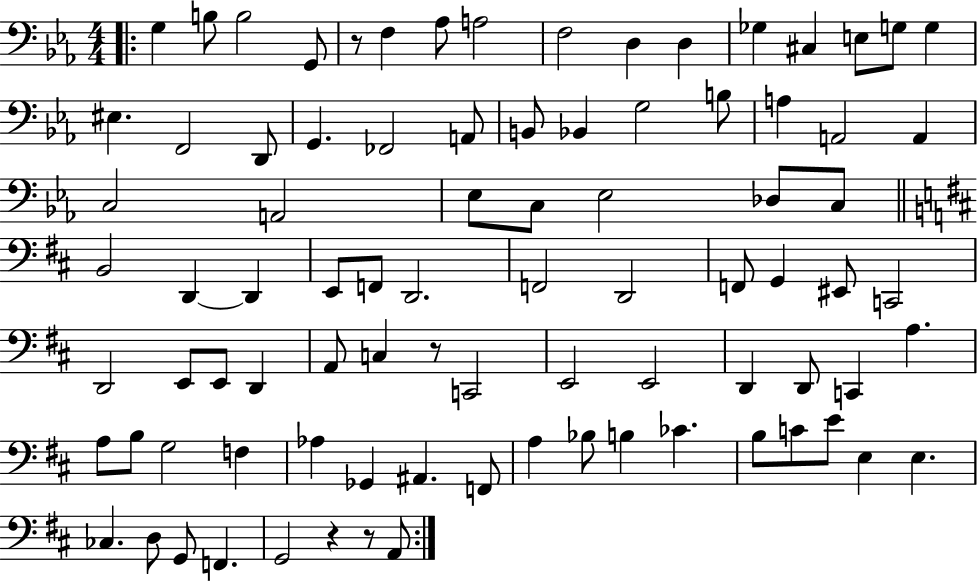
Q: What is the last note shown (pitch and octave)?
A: A2